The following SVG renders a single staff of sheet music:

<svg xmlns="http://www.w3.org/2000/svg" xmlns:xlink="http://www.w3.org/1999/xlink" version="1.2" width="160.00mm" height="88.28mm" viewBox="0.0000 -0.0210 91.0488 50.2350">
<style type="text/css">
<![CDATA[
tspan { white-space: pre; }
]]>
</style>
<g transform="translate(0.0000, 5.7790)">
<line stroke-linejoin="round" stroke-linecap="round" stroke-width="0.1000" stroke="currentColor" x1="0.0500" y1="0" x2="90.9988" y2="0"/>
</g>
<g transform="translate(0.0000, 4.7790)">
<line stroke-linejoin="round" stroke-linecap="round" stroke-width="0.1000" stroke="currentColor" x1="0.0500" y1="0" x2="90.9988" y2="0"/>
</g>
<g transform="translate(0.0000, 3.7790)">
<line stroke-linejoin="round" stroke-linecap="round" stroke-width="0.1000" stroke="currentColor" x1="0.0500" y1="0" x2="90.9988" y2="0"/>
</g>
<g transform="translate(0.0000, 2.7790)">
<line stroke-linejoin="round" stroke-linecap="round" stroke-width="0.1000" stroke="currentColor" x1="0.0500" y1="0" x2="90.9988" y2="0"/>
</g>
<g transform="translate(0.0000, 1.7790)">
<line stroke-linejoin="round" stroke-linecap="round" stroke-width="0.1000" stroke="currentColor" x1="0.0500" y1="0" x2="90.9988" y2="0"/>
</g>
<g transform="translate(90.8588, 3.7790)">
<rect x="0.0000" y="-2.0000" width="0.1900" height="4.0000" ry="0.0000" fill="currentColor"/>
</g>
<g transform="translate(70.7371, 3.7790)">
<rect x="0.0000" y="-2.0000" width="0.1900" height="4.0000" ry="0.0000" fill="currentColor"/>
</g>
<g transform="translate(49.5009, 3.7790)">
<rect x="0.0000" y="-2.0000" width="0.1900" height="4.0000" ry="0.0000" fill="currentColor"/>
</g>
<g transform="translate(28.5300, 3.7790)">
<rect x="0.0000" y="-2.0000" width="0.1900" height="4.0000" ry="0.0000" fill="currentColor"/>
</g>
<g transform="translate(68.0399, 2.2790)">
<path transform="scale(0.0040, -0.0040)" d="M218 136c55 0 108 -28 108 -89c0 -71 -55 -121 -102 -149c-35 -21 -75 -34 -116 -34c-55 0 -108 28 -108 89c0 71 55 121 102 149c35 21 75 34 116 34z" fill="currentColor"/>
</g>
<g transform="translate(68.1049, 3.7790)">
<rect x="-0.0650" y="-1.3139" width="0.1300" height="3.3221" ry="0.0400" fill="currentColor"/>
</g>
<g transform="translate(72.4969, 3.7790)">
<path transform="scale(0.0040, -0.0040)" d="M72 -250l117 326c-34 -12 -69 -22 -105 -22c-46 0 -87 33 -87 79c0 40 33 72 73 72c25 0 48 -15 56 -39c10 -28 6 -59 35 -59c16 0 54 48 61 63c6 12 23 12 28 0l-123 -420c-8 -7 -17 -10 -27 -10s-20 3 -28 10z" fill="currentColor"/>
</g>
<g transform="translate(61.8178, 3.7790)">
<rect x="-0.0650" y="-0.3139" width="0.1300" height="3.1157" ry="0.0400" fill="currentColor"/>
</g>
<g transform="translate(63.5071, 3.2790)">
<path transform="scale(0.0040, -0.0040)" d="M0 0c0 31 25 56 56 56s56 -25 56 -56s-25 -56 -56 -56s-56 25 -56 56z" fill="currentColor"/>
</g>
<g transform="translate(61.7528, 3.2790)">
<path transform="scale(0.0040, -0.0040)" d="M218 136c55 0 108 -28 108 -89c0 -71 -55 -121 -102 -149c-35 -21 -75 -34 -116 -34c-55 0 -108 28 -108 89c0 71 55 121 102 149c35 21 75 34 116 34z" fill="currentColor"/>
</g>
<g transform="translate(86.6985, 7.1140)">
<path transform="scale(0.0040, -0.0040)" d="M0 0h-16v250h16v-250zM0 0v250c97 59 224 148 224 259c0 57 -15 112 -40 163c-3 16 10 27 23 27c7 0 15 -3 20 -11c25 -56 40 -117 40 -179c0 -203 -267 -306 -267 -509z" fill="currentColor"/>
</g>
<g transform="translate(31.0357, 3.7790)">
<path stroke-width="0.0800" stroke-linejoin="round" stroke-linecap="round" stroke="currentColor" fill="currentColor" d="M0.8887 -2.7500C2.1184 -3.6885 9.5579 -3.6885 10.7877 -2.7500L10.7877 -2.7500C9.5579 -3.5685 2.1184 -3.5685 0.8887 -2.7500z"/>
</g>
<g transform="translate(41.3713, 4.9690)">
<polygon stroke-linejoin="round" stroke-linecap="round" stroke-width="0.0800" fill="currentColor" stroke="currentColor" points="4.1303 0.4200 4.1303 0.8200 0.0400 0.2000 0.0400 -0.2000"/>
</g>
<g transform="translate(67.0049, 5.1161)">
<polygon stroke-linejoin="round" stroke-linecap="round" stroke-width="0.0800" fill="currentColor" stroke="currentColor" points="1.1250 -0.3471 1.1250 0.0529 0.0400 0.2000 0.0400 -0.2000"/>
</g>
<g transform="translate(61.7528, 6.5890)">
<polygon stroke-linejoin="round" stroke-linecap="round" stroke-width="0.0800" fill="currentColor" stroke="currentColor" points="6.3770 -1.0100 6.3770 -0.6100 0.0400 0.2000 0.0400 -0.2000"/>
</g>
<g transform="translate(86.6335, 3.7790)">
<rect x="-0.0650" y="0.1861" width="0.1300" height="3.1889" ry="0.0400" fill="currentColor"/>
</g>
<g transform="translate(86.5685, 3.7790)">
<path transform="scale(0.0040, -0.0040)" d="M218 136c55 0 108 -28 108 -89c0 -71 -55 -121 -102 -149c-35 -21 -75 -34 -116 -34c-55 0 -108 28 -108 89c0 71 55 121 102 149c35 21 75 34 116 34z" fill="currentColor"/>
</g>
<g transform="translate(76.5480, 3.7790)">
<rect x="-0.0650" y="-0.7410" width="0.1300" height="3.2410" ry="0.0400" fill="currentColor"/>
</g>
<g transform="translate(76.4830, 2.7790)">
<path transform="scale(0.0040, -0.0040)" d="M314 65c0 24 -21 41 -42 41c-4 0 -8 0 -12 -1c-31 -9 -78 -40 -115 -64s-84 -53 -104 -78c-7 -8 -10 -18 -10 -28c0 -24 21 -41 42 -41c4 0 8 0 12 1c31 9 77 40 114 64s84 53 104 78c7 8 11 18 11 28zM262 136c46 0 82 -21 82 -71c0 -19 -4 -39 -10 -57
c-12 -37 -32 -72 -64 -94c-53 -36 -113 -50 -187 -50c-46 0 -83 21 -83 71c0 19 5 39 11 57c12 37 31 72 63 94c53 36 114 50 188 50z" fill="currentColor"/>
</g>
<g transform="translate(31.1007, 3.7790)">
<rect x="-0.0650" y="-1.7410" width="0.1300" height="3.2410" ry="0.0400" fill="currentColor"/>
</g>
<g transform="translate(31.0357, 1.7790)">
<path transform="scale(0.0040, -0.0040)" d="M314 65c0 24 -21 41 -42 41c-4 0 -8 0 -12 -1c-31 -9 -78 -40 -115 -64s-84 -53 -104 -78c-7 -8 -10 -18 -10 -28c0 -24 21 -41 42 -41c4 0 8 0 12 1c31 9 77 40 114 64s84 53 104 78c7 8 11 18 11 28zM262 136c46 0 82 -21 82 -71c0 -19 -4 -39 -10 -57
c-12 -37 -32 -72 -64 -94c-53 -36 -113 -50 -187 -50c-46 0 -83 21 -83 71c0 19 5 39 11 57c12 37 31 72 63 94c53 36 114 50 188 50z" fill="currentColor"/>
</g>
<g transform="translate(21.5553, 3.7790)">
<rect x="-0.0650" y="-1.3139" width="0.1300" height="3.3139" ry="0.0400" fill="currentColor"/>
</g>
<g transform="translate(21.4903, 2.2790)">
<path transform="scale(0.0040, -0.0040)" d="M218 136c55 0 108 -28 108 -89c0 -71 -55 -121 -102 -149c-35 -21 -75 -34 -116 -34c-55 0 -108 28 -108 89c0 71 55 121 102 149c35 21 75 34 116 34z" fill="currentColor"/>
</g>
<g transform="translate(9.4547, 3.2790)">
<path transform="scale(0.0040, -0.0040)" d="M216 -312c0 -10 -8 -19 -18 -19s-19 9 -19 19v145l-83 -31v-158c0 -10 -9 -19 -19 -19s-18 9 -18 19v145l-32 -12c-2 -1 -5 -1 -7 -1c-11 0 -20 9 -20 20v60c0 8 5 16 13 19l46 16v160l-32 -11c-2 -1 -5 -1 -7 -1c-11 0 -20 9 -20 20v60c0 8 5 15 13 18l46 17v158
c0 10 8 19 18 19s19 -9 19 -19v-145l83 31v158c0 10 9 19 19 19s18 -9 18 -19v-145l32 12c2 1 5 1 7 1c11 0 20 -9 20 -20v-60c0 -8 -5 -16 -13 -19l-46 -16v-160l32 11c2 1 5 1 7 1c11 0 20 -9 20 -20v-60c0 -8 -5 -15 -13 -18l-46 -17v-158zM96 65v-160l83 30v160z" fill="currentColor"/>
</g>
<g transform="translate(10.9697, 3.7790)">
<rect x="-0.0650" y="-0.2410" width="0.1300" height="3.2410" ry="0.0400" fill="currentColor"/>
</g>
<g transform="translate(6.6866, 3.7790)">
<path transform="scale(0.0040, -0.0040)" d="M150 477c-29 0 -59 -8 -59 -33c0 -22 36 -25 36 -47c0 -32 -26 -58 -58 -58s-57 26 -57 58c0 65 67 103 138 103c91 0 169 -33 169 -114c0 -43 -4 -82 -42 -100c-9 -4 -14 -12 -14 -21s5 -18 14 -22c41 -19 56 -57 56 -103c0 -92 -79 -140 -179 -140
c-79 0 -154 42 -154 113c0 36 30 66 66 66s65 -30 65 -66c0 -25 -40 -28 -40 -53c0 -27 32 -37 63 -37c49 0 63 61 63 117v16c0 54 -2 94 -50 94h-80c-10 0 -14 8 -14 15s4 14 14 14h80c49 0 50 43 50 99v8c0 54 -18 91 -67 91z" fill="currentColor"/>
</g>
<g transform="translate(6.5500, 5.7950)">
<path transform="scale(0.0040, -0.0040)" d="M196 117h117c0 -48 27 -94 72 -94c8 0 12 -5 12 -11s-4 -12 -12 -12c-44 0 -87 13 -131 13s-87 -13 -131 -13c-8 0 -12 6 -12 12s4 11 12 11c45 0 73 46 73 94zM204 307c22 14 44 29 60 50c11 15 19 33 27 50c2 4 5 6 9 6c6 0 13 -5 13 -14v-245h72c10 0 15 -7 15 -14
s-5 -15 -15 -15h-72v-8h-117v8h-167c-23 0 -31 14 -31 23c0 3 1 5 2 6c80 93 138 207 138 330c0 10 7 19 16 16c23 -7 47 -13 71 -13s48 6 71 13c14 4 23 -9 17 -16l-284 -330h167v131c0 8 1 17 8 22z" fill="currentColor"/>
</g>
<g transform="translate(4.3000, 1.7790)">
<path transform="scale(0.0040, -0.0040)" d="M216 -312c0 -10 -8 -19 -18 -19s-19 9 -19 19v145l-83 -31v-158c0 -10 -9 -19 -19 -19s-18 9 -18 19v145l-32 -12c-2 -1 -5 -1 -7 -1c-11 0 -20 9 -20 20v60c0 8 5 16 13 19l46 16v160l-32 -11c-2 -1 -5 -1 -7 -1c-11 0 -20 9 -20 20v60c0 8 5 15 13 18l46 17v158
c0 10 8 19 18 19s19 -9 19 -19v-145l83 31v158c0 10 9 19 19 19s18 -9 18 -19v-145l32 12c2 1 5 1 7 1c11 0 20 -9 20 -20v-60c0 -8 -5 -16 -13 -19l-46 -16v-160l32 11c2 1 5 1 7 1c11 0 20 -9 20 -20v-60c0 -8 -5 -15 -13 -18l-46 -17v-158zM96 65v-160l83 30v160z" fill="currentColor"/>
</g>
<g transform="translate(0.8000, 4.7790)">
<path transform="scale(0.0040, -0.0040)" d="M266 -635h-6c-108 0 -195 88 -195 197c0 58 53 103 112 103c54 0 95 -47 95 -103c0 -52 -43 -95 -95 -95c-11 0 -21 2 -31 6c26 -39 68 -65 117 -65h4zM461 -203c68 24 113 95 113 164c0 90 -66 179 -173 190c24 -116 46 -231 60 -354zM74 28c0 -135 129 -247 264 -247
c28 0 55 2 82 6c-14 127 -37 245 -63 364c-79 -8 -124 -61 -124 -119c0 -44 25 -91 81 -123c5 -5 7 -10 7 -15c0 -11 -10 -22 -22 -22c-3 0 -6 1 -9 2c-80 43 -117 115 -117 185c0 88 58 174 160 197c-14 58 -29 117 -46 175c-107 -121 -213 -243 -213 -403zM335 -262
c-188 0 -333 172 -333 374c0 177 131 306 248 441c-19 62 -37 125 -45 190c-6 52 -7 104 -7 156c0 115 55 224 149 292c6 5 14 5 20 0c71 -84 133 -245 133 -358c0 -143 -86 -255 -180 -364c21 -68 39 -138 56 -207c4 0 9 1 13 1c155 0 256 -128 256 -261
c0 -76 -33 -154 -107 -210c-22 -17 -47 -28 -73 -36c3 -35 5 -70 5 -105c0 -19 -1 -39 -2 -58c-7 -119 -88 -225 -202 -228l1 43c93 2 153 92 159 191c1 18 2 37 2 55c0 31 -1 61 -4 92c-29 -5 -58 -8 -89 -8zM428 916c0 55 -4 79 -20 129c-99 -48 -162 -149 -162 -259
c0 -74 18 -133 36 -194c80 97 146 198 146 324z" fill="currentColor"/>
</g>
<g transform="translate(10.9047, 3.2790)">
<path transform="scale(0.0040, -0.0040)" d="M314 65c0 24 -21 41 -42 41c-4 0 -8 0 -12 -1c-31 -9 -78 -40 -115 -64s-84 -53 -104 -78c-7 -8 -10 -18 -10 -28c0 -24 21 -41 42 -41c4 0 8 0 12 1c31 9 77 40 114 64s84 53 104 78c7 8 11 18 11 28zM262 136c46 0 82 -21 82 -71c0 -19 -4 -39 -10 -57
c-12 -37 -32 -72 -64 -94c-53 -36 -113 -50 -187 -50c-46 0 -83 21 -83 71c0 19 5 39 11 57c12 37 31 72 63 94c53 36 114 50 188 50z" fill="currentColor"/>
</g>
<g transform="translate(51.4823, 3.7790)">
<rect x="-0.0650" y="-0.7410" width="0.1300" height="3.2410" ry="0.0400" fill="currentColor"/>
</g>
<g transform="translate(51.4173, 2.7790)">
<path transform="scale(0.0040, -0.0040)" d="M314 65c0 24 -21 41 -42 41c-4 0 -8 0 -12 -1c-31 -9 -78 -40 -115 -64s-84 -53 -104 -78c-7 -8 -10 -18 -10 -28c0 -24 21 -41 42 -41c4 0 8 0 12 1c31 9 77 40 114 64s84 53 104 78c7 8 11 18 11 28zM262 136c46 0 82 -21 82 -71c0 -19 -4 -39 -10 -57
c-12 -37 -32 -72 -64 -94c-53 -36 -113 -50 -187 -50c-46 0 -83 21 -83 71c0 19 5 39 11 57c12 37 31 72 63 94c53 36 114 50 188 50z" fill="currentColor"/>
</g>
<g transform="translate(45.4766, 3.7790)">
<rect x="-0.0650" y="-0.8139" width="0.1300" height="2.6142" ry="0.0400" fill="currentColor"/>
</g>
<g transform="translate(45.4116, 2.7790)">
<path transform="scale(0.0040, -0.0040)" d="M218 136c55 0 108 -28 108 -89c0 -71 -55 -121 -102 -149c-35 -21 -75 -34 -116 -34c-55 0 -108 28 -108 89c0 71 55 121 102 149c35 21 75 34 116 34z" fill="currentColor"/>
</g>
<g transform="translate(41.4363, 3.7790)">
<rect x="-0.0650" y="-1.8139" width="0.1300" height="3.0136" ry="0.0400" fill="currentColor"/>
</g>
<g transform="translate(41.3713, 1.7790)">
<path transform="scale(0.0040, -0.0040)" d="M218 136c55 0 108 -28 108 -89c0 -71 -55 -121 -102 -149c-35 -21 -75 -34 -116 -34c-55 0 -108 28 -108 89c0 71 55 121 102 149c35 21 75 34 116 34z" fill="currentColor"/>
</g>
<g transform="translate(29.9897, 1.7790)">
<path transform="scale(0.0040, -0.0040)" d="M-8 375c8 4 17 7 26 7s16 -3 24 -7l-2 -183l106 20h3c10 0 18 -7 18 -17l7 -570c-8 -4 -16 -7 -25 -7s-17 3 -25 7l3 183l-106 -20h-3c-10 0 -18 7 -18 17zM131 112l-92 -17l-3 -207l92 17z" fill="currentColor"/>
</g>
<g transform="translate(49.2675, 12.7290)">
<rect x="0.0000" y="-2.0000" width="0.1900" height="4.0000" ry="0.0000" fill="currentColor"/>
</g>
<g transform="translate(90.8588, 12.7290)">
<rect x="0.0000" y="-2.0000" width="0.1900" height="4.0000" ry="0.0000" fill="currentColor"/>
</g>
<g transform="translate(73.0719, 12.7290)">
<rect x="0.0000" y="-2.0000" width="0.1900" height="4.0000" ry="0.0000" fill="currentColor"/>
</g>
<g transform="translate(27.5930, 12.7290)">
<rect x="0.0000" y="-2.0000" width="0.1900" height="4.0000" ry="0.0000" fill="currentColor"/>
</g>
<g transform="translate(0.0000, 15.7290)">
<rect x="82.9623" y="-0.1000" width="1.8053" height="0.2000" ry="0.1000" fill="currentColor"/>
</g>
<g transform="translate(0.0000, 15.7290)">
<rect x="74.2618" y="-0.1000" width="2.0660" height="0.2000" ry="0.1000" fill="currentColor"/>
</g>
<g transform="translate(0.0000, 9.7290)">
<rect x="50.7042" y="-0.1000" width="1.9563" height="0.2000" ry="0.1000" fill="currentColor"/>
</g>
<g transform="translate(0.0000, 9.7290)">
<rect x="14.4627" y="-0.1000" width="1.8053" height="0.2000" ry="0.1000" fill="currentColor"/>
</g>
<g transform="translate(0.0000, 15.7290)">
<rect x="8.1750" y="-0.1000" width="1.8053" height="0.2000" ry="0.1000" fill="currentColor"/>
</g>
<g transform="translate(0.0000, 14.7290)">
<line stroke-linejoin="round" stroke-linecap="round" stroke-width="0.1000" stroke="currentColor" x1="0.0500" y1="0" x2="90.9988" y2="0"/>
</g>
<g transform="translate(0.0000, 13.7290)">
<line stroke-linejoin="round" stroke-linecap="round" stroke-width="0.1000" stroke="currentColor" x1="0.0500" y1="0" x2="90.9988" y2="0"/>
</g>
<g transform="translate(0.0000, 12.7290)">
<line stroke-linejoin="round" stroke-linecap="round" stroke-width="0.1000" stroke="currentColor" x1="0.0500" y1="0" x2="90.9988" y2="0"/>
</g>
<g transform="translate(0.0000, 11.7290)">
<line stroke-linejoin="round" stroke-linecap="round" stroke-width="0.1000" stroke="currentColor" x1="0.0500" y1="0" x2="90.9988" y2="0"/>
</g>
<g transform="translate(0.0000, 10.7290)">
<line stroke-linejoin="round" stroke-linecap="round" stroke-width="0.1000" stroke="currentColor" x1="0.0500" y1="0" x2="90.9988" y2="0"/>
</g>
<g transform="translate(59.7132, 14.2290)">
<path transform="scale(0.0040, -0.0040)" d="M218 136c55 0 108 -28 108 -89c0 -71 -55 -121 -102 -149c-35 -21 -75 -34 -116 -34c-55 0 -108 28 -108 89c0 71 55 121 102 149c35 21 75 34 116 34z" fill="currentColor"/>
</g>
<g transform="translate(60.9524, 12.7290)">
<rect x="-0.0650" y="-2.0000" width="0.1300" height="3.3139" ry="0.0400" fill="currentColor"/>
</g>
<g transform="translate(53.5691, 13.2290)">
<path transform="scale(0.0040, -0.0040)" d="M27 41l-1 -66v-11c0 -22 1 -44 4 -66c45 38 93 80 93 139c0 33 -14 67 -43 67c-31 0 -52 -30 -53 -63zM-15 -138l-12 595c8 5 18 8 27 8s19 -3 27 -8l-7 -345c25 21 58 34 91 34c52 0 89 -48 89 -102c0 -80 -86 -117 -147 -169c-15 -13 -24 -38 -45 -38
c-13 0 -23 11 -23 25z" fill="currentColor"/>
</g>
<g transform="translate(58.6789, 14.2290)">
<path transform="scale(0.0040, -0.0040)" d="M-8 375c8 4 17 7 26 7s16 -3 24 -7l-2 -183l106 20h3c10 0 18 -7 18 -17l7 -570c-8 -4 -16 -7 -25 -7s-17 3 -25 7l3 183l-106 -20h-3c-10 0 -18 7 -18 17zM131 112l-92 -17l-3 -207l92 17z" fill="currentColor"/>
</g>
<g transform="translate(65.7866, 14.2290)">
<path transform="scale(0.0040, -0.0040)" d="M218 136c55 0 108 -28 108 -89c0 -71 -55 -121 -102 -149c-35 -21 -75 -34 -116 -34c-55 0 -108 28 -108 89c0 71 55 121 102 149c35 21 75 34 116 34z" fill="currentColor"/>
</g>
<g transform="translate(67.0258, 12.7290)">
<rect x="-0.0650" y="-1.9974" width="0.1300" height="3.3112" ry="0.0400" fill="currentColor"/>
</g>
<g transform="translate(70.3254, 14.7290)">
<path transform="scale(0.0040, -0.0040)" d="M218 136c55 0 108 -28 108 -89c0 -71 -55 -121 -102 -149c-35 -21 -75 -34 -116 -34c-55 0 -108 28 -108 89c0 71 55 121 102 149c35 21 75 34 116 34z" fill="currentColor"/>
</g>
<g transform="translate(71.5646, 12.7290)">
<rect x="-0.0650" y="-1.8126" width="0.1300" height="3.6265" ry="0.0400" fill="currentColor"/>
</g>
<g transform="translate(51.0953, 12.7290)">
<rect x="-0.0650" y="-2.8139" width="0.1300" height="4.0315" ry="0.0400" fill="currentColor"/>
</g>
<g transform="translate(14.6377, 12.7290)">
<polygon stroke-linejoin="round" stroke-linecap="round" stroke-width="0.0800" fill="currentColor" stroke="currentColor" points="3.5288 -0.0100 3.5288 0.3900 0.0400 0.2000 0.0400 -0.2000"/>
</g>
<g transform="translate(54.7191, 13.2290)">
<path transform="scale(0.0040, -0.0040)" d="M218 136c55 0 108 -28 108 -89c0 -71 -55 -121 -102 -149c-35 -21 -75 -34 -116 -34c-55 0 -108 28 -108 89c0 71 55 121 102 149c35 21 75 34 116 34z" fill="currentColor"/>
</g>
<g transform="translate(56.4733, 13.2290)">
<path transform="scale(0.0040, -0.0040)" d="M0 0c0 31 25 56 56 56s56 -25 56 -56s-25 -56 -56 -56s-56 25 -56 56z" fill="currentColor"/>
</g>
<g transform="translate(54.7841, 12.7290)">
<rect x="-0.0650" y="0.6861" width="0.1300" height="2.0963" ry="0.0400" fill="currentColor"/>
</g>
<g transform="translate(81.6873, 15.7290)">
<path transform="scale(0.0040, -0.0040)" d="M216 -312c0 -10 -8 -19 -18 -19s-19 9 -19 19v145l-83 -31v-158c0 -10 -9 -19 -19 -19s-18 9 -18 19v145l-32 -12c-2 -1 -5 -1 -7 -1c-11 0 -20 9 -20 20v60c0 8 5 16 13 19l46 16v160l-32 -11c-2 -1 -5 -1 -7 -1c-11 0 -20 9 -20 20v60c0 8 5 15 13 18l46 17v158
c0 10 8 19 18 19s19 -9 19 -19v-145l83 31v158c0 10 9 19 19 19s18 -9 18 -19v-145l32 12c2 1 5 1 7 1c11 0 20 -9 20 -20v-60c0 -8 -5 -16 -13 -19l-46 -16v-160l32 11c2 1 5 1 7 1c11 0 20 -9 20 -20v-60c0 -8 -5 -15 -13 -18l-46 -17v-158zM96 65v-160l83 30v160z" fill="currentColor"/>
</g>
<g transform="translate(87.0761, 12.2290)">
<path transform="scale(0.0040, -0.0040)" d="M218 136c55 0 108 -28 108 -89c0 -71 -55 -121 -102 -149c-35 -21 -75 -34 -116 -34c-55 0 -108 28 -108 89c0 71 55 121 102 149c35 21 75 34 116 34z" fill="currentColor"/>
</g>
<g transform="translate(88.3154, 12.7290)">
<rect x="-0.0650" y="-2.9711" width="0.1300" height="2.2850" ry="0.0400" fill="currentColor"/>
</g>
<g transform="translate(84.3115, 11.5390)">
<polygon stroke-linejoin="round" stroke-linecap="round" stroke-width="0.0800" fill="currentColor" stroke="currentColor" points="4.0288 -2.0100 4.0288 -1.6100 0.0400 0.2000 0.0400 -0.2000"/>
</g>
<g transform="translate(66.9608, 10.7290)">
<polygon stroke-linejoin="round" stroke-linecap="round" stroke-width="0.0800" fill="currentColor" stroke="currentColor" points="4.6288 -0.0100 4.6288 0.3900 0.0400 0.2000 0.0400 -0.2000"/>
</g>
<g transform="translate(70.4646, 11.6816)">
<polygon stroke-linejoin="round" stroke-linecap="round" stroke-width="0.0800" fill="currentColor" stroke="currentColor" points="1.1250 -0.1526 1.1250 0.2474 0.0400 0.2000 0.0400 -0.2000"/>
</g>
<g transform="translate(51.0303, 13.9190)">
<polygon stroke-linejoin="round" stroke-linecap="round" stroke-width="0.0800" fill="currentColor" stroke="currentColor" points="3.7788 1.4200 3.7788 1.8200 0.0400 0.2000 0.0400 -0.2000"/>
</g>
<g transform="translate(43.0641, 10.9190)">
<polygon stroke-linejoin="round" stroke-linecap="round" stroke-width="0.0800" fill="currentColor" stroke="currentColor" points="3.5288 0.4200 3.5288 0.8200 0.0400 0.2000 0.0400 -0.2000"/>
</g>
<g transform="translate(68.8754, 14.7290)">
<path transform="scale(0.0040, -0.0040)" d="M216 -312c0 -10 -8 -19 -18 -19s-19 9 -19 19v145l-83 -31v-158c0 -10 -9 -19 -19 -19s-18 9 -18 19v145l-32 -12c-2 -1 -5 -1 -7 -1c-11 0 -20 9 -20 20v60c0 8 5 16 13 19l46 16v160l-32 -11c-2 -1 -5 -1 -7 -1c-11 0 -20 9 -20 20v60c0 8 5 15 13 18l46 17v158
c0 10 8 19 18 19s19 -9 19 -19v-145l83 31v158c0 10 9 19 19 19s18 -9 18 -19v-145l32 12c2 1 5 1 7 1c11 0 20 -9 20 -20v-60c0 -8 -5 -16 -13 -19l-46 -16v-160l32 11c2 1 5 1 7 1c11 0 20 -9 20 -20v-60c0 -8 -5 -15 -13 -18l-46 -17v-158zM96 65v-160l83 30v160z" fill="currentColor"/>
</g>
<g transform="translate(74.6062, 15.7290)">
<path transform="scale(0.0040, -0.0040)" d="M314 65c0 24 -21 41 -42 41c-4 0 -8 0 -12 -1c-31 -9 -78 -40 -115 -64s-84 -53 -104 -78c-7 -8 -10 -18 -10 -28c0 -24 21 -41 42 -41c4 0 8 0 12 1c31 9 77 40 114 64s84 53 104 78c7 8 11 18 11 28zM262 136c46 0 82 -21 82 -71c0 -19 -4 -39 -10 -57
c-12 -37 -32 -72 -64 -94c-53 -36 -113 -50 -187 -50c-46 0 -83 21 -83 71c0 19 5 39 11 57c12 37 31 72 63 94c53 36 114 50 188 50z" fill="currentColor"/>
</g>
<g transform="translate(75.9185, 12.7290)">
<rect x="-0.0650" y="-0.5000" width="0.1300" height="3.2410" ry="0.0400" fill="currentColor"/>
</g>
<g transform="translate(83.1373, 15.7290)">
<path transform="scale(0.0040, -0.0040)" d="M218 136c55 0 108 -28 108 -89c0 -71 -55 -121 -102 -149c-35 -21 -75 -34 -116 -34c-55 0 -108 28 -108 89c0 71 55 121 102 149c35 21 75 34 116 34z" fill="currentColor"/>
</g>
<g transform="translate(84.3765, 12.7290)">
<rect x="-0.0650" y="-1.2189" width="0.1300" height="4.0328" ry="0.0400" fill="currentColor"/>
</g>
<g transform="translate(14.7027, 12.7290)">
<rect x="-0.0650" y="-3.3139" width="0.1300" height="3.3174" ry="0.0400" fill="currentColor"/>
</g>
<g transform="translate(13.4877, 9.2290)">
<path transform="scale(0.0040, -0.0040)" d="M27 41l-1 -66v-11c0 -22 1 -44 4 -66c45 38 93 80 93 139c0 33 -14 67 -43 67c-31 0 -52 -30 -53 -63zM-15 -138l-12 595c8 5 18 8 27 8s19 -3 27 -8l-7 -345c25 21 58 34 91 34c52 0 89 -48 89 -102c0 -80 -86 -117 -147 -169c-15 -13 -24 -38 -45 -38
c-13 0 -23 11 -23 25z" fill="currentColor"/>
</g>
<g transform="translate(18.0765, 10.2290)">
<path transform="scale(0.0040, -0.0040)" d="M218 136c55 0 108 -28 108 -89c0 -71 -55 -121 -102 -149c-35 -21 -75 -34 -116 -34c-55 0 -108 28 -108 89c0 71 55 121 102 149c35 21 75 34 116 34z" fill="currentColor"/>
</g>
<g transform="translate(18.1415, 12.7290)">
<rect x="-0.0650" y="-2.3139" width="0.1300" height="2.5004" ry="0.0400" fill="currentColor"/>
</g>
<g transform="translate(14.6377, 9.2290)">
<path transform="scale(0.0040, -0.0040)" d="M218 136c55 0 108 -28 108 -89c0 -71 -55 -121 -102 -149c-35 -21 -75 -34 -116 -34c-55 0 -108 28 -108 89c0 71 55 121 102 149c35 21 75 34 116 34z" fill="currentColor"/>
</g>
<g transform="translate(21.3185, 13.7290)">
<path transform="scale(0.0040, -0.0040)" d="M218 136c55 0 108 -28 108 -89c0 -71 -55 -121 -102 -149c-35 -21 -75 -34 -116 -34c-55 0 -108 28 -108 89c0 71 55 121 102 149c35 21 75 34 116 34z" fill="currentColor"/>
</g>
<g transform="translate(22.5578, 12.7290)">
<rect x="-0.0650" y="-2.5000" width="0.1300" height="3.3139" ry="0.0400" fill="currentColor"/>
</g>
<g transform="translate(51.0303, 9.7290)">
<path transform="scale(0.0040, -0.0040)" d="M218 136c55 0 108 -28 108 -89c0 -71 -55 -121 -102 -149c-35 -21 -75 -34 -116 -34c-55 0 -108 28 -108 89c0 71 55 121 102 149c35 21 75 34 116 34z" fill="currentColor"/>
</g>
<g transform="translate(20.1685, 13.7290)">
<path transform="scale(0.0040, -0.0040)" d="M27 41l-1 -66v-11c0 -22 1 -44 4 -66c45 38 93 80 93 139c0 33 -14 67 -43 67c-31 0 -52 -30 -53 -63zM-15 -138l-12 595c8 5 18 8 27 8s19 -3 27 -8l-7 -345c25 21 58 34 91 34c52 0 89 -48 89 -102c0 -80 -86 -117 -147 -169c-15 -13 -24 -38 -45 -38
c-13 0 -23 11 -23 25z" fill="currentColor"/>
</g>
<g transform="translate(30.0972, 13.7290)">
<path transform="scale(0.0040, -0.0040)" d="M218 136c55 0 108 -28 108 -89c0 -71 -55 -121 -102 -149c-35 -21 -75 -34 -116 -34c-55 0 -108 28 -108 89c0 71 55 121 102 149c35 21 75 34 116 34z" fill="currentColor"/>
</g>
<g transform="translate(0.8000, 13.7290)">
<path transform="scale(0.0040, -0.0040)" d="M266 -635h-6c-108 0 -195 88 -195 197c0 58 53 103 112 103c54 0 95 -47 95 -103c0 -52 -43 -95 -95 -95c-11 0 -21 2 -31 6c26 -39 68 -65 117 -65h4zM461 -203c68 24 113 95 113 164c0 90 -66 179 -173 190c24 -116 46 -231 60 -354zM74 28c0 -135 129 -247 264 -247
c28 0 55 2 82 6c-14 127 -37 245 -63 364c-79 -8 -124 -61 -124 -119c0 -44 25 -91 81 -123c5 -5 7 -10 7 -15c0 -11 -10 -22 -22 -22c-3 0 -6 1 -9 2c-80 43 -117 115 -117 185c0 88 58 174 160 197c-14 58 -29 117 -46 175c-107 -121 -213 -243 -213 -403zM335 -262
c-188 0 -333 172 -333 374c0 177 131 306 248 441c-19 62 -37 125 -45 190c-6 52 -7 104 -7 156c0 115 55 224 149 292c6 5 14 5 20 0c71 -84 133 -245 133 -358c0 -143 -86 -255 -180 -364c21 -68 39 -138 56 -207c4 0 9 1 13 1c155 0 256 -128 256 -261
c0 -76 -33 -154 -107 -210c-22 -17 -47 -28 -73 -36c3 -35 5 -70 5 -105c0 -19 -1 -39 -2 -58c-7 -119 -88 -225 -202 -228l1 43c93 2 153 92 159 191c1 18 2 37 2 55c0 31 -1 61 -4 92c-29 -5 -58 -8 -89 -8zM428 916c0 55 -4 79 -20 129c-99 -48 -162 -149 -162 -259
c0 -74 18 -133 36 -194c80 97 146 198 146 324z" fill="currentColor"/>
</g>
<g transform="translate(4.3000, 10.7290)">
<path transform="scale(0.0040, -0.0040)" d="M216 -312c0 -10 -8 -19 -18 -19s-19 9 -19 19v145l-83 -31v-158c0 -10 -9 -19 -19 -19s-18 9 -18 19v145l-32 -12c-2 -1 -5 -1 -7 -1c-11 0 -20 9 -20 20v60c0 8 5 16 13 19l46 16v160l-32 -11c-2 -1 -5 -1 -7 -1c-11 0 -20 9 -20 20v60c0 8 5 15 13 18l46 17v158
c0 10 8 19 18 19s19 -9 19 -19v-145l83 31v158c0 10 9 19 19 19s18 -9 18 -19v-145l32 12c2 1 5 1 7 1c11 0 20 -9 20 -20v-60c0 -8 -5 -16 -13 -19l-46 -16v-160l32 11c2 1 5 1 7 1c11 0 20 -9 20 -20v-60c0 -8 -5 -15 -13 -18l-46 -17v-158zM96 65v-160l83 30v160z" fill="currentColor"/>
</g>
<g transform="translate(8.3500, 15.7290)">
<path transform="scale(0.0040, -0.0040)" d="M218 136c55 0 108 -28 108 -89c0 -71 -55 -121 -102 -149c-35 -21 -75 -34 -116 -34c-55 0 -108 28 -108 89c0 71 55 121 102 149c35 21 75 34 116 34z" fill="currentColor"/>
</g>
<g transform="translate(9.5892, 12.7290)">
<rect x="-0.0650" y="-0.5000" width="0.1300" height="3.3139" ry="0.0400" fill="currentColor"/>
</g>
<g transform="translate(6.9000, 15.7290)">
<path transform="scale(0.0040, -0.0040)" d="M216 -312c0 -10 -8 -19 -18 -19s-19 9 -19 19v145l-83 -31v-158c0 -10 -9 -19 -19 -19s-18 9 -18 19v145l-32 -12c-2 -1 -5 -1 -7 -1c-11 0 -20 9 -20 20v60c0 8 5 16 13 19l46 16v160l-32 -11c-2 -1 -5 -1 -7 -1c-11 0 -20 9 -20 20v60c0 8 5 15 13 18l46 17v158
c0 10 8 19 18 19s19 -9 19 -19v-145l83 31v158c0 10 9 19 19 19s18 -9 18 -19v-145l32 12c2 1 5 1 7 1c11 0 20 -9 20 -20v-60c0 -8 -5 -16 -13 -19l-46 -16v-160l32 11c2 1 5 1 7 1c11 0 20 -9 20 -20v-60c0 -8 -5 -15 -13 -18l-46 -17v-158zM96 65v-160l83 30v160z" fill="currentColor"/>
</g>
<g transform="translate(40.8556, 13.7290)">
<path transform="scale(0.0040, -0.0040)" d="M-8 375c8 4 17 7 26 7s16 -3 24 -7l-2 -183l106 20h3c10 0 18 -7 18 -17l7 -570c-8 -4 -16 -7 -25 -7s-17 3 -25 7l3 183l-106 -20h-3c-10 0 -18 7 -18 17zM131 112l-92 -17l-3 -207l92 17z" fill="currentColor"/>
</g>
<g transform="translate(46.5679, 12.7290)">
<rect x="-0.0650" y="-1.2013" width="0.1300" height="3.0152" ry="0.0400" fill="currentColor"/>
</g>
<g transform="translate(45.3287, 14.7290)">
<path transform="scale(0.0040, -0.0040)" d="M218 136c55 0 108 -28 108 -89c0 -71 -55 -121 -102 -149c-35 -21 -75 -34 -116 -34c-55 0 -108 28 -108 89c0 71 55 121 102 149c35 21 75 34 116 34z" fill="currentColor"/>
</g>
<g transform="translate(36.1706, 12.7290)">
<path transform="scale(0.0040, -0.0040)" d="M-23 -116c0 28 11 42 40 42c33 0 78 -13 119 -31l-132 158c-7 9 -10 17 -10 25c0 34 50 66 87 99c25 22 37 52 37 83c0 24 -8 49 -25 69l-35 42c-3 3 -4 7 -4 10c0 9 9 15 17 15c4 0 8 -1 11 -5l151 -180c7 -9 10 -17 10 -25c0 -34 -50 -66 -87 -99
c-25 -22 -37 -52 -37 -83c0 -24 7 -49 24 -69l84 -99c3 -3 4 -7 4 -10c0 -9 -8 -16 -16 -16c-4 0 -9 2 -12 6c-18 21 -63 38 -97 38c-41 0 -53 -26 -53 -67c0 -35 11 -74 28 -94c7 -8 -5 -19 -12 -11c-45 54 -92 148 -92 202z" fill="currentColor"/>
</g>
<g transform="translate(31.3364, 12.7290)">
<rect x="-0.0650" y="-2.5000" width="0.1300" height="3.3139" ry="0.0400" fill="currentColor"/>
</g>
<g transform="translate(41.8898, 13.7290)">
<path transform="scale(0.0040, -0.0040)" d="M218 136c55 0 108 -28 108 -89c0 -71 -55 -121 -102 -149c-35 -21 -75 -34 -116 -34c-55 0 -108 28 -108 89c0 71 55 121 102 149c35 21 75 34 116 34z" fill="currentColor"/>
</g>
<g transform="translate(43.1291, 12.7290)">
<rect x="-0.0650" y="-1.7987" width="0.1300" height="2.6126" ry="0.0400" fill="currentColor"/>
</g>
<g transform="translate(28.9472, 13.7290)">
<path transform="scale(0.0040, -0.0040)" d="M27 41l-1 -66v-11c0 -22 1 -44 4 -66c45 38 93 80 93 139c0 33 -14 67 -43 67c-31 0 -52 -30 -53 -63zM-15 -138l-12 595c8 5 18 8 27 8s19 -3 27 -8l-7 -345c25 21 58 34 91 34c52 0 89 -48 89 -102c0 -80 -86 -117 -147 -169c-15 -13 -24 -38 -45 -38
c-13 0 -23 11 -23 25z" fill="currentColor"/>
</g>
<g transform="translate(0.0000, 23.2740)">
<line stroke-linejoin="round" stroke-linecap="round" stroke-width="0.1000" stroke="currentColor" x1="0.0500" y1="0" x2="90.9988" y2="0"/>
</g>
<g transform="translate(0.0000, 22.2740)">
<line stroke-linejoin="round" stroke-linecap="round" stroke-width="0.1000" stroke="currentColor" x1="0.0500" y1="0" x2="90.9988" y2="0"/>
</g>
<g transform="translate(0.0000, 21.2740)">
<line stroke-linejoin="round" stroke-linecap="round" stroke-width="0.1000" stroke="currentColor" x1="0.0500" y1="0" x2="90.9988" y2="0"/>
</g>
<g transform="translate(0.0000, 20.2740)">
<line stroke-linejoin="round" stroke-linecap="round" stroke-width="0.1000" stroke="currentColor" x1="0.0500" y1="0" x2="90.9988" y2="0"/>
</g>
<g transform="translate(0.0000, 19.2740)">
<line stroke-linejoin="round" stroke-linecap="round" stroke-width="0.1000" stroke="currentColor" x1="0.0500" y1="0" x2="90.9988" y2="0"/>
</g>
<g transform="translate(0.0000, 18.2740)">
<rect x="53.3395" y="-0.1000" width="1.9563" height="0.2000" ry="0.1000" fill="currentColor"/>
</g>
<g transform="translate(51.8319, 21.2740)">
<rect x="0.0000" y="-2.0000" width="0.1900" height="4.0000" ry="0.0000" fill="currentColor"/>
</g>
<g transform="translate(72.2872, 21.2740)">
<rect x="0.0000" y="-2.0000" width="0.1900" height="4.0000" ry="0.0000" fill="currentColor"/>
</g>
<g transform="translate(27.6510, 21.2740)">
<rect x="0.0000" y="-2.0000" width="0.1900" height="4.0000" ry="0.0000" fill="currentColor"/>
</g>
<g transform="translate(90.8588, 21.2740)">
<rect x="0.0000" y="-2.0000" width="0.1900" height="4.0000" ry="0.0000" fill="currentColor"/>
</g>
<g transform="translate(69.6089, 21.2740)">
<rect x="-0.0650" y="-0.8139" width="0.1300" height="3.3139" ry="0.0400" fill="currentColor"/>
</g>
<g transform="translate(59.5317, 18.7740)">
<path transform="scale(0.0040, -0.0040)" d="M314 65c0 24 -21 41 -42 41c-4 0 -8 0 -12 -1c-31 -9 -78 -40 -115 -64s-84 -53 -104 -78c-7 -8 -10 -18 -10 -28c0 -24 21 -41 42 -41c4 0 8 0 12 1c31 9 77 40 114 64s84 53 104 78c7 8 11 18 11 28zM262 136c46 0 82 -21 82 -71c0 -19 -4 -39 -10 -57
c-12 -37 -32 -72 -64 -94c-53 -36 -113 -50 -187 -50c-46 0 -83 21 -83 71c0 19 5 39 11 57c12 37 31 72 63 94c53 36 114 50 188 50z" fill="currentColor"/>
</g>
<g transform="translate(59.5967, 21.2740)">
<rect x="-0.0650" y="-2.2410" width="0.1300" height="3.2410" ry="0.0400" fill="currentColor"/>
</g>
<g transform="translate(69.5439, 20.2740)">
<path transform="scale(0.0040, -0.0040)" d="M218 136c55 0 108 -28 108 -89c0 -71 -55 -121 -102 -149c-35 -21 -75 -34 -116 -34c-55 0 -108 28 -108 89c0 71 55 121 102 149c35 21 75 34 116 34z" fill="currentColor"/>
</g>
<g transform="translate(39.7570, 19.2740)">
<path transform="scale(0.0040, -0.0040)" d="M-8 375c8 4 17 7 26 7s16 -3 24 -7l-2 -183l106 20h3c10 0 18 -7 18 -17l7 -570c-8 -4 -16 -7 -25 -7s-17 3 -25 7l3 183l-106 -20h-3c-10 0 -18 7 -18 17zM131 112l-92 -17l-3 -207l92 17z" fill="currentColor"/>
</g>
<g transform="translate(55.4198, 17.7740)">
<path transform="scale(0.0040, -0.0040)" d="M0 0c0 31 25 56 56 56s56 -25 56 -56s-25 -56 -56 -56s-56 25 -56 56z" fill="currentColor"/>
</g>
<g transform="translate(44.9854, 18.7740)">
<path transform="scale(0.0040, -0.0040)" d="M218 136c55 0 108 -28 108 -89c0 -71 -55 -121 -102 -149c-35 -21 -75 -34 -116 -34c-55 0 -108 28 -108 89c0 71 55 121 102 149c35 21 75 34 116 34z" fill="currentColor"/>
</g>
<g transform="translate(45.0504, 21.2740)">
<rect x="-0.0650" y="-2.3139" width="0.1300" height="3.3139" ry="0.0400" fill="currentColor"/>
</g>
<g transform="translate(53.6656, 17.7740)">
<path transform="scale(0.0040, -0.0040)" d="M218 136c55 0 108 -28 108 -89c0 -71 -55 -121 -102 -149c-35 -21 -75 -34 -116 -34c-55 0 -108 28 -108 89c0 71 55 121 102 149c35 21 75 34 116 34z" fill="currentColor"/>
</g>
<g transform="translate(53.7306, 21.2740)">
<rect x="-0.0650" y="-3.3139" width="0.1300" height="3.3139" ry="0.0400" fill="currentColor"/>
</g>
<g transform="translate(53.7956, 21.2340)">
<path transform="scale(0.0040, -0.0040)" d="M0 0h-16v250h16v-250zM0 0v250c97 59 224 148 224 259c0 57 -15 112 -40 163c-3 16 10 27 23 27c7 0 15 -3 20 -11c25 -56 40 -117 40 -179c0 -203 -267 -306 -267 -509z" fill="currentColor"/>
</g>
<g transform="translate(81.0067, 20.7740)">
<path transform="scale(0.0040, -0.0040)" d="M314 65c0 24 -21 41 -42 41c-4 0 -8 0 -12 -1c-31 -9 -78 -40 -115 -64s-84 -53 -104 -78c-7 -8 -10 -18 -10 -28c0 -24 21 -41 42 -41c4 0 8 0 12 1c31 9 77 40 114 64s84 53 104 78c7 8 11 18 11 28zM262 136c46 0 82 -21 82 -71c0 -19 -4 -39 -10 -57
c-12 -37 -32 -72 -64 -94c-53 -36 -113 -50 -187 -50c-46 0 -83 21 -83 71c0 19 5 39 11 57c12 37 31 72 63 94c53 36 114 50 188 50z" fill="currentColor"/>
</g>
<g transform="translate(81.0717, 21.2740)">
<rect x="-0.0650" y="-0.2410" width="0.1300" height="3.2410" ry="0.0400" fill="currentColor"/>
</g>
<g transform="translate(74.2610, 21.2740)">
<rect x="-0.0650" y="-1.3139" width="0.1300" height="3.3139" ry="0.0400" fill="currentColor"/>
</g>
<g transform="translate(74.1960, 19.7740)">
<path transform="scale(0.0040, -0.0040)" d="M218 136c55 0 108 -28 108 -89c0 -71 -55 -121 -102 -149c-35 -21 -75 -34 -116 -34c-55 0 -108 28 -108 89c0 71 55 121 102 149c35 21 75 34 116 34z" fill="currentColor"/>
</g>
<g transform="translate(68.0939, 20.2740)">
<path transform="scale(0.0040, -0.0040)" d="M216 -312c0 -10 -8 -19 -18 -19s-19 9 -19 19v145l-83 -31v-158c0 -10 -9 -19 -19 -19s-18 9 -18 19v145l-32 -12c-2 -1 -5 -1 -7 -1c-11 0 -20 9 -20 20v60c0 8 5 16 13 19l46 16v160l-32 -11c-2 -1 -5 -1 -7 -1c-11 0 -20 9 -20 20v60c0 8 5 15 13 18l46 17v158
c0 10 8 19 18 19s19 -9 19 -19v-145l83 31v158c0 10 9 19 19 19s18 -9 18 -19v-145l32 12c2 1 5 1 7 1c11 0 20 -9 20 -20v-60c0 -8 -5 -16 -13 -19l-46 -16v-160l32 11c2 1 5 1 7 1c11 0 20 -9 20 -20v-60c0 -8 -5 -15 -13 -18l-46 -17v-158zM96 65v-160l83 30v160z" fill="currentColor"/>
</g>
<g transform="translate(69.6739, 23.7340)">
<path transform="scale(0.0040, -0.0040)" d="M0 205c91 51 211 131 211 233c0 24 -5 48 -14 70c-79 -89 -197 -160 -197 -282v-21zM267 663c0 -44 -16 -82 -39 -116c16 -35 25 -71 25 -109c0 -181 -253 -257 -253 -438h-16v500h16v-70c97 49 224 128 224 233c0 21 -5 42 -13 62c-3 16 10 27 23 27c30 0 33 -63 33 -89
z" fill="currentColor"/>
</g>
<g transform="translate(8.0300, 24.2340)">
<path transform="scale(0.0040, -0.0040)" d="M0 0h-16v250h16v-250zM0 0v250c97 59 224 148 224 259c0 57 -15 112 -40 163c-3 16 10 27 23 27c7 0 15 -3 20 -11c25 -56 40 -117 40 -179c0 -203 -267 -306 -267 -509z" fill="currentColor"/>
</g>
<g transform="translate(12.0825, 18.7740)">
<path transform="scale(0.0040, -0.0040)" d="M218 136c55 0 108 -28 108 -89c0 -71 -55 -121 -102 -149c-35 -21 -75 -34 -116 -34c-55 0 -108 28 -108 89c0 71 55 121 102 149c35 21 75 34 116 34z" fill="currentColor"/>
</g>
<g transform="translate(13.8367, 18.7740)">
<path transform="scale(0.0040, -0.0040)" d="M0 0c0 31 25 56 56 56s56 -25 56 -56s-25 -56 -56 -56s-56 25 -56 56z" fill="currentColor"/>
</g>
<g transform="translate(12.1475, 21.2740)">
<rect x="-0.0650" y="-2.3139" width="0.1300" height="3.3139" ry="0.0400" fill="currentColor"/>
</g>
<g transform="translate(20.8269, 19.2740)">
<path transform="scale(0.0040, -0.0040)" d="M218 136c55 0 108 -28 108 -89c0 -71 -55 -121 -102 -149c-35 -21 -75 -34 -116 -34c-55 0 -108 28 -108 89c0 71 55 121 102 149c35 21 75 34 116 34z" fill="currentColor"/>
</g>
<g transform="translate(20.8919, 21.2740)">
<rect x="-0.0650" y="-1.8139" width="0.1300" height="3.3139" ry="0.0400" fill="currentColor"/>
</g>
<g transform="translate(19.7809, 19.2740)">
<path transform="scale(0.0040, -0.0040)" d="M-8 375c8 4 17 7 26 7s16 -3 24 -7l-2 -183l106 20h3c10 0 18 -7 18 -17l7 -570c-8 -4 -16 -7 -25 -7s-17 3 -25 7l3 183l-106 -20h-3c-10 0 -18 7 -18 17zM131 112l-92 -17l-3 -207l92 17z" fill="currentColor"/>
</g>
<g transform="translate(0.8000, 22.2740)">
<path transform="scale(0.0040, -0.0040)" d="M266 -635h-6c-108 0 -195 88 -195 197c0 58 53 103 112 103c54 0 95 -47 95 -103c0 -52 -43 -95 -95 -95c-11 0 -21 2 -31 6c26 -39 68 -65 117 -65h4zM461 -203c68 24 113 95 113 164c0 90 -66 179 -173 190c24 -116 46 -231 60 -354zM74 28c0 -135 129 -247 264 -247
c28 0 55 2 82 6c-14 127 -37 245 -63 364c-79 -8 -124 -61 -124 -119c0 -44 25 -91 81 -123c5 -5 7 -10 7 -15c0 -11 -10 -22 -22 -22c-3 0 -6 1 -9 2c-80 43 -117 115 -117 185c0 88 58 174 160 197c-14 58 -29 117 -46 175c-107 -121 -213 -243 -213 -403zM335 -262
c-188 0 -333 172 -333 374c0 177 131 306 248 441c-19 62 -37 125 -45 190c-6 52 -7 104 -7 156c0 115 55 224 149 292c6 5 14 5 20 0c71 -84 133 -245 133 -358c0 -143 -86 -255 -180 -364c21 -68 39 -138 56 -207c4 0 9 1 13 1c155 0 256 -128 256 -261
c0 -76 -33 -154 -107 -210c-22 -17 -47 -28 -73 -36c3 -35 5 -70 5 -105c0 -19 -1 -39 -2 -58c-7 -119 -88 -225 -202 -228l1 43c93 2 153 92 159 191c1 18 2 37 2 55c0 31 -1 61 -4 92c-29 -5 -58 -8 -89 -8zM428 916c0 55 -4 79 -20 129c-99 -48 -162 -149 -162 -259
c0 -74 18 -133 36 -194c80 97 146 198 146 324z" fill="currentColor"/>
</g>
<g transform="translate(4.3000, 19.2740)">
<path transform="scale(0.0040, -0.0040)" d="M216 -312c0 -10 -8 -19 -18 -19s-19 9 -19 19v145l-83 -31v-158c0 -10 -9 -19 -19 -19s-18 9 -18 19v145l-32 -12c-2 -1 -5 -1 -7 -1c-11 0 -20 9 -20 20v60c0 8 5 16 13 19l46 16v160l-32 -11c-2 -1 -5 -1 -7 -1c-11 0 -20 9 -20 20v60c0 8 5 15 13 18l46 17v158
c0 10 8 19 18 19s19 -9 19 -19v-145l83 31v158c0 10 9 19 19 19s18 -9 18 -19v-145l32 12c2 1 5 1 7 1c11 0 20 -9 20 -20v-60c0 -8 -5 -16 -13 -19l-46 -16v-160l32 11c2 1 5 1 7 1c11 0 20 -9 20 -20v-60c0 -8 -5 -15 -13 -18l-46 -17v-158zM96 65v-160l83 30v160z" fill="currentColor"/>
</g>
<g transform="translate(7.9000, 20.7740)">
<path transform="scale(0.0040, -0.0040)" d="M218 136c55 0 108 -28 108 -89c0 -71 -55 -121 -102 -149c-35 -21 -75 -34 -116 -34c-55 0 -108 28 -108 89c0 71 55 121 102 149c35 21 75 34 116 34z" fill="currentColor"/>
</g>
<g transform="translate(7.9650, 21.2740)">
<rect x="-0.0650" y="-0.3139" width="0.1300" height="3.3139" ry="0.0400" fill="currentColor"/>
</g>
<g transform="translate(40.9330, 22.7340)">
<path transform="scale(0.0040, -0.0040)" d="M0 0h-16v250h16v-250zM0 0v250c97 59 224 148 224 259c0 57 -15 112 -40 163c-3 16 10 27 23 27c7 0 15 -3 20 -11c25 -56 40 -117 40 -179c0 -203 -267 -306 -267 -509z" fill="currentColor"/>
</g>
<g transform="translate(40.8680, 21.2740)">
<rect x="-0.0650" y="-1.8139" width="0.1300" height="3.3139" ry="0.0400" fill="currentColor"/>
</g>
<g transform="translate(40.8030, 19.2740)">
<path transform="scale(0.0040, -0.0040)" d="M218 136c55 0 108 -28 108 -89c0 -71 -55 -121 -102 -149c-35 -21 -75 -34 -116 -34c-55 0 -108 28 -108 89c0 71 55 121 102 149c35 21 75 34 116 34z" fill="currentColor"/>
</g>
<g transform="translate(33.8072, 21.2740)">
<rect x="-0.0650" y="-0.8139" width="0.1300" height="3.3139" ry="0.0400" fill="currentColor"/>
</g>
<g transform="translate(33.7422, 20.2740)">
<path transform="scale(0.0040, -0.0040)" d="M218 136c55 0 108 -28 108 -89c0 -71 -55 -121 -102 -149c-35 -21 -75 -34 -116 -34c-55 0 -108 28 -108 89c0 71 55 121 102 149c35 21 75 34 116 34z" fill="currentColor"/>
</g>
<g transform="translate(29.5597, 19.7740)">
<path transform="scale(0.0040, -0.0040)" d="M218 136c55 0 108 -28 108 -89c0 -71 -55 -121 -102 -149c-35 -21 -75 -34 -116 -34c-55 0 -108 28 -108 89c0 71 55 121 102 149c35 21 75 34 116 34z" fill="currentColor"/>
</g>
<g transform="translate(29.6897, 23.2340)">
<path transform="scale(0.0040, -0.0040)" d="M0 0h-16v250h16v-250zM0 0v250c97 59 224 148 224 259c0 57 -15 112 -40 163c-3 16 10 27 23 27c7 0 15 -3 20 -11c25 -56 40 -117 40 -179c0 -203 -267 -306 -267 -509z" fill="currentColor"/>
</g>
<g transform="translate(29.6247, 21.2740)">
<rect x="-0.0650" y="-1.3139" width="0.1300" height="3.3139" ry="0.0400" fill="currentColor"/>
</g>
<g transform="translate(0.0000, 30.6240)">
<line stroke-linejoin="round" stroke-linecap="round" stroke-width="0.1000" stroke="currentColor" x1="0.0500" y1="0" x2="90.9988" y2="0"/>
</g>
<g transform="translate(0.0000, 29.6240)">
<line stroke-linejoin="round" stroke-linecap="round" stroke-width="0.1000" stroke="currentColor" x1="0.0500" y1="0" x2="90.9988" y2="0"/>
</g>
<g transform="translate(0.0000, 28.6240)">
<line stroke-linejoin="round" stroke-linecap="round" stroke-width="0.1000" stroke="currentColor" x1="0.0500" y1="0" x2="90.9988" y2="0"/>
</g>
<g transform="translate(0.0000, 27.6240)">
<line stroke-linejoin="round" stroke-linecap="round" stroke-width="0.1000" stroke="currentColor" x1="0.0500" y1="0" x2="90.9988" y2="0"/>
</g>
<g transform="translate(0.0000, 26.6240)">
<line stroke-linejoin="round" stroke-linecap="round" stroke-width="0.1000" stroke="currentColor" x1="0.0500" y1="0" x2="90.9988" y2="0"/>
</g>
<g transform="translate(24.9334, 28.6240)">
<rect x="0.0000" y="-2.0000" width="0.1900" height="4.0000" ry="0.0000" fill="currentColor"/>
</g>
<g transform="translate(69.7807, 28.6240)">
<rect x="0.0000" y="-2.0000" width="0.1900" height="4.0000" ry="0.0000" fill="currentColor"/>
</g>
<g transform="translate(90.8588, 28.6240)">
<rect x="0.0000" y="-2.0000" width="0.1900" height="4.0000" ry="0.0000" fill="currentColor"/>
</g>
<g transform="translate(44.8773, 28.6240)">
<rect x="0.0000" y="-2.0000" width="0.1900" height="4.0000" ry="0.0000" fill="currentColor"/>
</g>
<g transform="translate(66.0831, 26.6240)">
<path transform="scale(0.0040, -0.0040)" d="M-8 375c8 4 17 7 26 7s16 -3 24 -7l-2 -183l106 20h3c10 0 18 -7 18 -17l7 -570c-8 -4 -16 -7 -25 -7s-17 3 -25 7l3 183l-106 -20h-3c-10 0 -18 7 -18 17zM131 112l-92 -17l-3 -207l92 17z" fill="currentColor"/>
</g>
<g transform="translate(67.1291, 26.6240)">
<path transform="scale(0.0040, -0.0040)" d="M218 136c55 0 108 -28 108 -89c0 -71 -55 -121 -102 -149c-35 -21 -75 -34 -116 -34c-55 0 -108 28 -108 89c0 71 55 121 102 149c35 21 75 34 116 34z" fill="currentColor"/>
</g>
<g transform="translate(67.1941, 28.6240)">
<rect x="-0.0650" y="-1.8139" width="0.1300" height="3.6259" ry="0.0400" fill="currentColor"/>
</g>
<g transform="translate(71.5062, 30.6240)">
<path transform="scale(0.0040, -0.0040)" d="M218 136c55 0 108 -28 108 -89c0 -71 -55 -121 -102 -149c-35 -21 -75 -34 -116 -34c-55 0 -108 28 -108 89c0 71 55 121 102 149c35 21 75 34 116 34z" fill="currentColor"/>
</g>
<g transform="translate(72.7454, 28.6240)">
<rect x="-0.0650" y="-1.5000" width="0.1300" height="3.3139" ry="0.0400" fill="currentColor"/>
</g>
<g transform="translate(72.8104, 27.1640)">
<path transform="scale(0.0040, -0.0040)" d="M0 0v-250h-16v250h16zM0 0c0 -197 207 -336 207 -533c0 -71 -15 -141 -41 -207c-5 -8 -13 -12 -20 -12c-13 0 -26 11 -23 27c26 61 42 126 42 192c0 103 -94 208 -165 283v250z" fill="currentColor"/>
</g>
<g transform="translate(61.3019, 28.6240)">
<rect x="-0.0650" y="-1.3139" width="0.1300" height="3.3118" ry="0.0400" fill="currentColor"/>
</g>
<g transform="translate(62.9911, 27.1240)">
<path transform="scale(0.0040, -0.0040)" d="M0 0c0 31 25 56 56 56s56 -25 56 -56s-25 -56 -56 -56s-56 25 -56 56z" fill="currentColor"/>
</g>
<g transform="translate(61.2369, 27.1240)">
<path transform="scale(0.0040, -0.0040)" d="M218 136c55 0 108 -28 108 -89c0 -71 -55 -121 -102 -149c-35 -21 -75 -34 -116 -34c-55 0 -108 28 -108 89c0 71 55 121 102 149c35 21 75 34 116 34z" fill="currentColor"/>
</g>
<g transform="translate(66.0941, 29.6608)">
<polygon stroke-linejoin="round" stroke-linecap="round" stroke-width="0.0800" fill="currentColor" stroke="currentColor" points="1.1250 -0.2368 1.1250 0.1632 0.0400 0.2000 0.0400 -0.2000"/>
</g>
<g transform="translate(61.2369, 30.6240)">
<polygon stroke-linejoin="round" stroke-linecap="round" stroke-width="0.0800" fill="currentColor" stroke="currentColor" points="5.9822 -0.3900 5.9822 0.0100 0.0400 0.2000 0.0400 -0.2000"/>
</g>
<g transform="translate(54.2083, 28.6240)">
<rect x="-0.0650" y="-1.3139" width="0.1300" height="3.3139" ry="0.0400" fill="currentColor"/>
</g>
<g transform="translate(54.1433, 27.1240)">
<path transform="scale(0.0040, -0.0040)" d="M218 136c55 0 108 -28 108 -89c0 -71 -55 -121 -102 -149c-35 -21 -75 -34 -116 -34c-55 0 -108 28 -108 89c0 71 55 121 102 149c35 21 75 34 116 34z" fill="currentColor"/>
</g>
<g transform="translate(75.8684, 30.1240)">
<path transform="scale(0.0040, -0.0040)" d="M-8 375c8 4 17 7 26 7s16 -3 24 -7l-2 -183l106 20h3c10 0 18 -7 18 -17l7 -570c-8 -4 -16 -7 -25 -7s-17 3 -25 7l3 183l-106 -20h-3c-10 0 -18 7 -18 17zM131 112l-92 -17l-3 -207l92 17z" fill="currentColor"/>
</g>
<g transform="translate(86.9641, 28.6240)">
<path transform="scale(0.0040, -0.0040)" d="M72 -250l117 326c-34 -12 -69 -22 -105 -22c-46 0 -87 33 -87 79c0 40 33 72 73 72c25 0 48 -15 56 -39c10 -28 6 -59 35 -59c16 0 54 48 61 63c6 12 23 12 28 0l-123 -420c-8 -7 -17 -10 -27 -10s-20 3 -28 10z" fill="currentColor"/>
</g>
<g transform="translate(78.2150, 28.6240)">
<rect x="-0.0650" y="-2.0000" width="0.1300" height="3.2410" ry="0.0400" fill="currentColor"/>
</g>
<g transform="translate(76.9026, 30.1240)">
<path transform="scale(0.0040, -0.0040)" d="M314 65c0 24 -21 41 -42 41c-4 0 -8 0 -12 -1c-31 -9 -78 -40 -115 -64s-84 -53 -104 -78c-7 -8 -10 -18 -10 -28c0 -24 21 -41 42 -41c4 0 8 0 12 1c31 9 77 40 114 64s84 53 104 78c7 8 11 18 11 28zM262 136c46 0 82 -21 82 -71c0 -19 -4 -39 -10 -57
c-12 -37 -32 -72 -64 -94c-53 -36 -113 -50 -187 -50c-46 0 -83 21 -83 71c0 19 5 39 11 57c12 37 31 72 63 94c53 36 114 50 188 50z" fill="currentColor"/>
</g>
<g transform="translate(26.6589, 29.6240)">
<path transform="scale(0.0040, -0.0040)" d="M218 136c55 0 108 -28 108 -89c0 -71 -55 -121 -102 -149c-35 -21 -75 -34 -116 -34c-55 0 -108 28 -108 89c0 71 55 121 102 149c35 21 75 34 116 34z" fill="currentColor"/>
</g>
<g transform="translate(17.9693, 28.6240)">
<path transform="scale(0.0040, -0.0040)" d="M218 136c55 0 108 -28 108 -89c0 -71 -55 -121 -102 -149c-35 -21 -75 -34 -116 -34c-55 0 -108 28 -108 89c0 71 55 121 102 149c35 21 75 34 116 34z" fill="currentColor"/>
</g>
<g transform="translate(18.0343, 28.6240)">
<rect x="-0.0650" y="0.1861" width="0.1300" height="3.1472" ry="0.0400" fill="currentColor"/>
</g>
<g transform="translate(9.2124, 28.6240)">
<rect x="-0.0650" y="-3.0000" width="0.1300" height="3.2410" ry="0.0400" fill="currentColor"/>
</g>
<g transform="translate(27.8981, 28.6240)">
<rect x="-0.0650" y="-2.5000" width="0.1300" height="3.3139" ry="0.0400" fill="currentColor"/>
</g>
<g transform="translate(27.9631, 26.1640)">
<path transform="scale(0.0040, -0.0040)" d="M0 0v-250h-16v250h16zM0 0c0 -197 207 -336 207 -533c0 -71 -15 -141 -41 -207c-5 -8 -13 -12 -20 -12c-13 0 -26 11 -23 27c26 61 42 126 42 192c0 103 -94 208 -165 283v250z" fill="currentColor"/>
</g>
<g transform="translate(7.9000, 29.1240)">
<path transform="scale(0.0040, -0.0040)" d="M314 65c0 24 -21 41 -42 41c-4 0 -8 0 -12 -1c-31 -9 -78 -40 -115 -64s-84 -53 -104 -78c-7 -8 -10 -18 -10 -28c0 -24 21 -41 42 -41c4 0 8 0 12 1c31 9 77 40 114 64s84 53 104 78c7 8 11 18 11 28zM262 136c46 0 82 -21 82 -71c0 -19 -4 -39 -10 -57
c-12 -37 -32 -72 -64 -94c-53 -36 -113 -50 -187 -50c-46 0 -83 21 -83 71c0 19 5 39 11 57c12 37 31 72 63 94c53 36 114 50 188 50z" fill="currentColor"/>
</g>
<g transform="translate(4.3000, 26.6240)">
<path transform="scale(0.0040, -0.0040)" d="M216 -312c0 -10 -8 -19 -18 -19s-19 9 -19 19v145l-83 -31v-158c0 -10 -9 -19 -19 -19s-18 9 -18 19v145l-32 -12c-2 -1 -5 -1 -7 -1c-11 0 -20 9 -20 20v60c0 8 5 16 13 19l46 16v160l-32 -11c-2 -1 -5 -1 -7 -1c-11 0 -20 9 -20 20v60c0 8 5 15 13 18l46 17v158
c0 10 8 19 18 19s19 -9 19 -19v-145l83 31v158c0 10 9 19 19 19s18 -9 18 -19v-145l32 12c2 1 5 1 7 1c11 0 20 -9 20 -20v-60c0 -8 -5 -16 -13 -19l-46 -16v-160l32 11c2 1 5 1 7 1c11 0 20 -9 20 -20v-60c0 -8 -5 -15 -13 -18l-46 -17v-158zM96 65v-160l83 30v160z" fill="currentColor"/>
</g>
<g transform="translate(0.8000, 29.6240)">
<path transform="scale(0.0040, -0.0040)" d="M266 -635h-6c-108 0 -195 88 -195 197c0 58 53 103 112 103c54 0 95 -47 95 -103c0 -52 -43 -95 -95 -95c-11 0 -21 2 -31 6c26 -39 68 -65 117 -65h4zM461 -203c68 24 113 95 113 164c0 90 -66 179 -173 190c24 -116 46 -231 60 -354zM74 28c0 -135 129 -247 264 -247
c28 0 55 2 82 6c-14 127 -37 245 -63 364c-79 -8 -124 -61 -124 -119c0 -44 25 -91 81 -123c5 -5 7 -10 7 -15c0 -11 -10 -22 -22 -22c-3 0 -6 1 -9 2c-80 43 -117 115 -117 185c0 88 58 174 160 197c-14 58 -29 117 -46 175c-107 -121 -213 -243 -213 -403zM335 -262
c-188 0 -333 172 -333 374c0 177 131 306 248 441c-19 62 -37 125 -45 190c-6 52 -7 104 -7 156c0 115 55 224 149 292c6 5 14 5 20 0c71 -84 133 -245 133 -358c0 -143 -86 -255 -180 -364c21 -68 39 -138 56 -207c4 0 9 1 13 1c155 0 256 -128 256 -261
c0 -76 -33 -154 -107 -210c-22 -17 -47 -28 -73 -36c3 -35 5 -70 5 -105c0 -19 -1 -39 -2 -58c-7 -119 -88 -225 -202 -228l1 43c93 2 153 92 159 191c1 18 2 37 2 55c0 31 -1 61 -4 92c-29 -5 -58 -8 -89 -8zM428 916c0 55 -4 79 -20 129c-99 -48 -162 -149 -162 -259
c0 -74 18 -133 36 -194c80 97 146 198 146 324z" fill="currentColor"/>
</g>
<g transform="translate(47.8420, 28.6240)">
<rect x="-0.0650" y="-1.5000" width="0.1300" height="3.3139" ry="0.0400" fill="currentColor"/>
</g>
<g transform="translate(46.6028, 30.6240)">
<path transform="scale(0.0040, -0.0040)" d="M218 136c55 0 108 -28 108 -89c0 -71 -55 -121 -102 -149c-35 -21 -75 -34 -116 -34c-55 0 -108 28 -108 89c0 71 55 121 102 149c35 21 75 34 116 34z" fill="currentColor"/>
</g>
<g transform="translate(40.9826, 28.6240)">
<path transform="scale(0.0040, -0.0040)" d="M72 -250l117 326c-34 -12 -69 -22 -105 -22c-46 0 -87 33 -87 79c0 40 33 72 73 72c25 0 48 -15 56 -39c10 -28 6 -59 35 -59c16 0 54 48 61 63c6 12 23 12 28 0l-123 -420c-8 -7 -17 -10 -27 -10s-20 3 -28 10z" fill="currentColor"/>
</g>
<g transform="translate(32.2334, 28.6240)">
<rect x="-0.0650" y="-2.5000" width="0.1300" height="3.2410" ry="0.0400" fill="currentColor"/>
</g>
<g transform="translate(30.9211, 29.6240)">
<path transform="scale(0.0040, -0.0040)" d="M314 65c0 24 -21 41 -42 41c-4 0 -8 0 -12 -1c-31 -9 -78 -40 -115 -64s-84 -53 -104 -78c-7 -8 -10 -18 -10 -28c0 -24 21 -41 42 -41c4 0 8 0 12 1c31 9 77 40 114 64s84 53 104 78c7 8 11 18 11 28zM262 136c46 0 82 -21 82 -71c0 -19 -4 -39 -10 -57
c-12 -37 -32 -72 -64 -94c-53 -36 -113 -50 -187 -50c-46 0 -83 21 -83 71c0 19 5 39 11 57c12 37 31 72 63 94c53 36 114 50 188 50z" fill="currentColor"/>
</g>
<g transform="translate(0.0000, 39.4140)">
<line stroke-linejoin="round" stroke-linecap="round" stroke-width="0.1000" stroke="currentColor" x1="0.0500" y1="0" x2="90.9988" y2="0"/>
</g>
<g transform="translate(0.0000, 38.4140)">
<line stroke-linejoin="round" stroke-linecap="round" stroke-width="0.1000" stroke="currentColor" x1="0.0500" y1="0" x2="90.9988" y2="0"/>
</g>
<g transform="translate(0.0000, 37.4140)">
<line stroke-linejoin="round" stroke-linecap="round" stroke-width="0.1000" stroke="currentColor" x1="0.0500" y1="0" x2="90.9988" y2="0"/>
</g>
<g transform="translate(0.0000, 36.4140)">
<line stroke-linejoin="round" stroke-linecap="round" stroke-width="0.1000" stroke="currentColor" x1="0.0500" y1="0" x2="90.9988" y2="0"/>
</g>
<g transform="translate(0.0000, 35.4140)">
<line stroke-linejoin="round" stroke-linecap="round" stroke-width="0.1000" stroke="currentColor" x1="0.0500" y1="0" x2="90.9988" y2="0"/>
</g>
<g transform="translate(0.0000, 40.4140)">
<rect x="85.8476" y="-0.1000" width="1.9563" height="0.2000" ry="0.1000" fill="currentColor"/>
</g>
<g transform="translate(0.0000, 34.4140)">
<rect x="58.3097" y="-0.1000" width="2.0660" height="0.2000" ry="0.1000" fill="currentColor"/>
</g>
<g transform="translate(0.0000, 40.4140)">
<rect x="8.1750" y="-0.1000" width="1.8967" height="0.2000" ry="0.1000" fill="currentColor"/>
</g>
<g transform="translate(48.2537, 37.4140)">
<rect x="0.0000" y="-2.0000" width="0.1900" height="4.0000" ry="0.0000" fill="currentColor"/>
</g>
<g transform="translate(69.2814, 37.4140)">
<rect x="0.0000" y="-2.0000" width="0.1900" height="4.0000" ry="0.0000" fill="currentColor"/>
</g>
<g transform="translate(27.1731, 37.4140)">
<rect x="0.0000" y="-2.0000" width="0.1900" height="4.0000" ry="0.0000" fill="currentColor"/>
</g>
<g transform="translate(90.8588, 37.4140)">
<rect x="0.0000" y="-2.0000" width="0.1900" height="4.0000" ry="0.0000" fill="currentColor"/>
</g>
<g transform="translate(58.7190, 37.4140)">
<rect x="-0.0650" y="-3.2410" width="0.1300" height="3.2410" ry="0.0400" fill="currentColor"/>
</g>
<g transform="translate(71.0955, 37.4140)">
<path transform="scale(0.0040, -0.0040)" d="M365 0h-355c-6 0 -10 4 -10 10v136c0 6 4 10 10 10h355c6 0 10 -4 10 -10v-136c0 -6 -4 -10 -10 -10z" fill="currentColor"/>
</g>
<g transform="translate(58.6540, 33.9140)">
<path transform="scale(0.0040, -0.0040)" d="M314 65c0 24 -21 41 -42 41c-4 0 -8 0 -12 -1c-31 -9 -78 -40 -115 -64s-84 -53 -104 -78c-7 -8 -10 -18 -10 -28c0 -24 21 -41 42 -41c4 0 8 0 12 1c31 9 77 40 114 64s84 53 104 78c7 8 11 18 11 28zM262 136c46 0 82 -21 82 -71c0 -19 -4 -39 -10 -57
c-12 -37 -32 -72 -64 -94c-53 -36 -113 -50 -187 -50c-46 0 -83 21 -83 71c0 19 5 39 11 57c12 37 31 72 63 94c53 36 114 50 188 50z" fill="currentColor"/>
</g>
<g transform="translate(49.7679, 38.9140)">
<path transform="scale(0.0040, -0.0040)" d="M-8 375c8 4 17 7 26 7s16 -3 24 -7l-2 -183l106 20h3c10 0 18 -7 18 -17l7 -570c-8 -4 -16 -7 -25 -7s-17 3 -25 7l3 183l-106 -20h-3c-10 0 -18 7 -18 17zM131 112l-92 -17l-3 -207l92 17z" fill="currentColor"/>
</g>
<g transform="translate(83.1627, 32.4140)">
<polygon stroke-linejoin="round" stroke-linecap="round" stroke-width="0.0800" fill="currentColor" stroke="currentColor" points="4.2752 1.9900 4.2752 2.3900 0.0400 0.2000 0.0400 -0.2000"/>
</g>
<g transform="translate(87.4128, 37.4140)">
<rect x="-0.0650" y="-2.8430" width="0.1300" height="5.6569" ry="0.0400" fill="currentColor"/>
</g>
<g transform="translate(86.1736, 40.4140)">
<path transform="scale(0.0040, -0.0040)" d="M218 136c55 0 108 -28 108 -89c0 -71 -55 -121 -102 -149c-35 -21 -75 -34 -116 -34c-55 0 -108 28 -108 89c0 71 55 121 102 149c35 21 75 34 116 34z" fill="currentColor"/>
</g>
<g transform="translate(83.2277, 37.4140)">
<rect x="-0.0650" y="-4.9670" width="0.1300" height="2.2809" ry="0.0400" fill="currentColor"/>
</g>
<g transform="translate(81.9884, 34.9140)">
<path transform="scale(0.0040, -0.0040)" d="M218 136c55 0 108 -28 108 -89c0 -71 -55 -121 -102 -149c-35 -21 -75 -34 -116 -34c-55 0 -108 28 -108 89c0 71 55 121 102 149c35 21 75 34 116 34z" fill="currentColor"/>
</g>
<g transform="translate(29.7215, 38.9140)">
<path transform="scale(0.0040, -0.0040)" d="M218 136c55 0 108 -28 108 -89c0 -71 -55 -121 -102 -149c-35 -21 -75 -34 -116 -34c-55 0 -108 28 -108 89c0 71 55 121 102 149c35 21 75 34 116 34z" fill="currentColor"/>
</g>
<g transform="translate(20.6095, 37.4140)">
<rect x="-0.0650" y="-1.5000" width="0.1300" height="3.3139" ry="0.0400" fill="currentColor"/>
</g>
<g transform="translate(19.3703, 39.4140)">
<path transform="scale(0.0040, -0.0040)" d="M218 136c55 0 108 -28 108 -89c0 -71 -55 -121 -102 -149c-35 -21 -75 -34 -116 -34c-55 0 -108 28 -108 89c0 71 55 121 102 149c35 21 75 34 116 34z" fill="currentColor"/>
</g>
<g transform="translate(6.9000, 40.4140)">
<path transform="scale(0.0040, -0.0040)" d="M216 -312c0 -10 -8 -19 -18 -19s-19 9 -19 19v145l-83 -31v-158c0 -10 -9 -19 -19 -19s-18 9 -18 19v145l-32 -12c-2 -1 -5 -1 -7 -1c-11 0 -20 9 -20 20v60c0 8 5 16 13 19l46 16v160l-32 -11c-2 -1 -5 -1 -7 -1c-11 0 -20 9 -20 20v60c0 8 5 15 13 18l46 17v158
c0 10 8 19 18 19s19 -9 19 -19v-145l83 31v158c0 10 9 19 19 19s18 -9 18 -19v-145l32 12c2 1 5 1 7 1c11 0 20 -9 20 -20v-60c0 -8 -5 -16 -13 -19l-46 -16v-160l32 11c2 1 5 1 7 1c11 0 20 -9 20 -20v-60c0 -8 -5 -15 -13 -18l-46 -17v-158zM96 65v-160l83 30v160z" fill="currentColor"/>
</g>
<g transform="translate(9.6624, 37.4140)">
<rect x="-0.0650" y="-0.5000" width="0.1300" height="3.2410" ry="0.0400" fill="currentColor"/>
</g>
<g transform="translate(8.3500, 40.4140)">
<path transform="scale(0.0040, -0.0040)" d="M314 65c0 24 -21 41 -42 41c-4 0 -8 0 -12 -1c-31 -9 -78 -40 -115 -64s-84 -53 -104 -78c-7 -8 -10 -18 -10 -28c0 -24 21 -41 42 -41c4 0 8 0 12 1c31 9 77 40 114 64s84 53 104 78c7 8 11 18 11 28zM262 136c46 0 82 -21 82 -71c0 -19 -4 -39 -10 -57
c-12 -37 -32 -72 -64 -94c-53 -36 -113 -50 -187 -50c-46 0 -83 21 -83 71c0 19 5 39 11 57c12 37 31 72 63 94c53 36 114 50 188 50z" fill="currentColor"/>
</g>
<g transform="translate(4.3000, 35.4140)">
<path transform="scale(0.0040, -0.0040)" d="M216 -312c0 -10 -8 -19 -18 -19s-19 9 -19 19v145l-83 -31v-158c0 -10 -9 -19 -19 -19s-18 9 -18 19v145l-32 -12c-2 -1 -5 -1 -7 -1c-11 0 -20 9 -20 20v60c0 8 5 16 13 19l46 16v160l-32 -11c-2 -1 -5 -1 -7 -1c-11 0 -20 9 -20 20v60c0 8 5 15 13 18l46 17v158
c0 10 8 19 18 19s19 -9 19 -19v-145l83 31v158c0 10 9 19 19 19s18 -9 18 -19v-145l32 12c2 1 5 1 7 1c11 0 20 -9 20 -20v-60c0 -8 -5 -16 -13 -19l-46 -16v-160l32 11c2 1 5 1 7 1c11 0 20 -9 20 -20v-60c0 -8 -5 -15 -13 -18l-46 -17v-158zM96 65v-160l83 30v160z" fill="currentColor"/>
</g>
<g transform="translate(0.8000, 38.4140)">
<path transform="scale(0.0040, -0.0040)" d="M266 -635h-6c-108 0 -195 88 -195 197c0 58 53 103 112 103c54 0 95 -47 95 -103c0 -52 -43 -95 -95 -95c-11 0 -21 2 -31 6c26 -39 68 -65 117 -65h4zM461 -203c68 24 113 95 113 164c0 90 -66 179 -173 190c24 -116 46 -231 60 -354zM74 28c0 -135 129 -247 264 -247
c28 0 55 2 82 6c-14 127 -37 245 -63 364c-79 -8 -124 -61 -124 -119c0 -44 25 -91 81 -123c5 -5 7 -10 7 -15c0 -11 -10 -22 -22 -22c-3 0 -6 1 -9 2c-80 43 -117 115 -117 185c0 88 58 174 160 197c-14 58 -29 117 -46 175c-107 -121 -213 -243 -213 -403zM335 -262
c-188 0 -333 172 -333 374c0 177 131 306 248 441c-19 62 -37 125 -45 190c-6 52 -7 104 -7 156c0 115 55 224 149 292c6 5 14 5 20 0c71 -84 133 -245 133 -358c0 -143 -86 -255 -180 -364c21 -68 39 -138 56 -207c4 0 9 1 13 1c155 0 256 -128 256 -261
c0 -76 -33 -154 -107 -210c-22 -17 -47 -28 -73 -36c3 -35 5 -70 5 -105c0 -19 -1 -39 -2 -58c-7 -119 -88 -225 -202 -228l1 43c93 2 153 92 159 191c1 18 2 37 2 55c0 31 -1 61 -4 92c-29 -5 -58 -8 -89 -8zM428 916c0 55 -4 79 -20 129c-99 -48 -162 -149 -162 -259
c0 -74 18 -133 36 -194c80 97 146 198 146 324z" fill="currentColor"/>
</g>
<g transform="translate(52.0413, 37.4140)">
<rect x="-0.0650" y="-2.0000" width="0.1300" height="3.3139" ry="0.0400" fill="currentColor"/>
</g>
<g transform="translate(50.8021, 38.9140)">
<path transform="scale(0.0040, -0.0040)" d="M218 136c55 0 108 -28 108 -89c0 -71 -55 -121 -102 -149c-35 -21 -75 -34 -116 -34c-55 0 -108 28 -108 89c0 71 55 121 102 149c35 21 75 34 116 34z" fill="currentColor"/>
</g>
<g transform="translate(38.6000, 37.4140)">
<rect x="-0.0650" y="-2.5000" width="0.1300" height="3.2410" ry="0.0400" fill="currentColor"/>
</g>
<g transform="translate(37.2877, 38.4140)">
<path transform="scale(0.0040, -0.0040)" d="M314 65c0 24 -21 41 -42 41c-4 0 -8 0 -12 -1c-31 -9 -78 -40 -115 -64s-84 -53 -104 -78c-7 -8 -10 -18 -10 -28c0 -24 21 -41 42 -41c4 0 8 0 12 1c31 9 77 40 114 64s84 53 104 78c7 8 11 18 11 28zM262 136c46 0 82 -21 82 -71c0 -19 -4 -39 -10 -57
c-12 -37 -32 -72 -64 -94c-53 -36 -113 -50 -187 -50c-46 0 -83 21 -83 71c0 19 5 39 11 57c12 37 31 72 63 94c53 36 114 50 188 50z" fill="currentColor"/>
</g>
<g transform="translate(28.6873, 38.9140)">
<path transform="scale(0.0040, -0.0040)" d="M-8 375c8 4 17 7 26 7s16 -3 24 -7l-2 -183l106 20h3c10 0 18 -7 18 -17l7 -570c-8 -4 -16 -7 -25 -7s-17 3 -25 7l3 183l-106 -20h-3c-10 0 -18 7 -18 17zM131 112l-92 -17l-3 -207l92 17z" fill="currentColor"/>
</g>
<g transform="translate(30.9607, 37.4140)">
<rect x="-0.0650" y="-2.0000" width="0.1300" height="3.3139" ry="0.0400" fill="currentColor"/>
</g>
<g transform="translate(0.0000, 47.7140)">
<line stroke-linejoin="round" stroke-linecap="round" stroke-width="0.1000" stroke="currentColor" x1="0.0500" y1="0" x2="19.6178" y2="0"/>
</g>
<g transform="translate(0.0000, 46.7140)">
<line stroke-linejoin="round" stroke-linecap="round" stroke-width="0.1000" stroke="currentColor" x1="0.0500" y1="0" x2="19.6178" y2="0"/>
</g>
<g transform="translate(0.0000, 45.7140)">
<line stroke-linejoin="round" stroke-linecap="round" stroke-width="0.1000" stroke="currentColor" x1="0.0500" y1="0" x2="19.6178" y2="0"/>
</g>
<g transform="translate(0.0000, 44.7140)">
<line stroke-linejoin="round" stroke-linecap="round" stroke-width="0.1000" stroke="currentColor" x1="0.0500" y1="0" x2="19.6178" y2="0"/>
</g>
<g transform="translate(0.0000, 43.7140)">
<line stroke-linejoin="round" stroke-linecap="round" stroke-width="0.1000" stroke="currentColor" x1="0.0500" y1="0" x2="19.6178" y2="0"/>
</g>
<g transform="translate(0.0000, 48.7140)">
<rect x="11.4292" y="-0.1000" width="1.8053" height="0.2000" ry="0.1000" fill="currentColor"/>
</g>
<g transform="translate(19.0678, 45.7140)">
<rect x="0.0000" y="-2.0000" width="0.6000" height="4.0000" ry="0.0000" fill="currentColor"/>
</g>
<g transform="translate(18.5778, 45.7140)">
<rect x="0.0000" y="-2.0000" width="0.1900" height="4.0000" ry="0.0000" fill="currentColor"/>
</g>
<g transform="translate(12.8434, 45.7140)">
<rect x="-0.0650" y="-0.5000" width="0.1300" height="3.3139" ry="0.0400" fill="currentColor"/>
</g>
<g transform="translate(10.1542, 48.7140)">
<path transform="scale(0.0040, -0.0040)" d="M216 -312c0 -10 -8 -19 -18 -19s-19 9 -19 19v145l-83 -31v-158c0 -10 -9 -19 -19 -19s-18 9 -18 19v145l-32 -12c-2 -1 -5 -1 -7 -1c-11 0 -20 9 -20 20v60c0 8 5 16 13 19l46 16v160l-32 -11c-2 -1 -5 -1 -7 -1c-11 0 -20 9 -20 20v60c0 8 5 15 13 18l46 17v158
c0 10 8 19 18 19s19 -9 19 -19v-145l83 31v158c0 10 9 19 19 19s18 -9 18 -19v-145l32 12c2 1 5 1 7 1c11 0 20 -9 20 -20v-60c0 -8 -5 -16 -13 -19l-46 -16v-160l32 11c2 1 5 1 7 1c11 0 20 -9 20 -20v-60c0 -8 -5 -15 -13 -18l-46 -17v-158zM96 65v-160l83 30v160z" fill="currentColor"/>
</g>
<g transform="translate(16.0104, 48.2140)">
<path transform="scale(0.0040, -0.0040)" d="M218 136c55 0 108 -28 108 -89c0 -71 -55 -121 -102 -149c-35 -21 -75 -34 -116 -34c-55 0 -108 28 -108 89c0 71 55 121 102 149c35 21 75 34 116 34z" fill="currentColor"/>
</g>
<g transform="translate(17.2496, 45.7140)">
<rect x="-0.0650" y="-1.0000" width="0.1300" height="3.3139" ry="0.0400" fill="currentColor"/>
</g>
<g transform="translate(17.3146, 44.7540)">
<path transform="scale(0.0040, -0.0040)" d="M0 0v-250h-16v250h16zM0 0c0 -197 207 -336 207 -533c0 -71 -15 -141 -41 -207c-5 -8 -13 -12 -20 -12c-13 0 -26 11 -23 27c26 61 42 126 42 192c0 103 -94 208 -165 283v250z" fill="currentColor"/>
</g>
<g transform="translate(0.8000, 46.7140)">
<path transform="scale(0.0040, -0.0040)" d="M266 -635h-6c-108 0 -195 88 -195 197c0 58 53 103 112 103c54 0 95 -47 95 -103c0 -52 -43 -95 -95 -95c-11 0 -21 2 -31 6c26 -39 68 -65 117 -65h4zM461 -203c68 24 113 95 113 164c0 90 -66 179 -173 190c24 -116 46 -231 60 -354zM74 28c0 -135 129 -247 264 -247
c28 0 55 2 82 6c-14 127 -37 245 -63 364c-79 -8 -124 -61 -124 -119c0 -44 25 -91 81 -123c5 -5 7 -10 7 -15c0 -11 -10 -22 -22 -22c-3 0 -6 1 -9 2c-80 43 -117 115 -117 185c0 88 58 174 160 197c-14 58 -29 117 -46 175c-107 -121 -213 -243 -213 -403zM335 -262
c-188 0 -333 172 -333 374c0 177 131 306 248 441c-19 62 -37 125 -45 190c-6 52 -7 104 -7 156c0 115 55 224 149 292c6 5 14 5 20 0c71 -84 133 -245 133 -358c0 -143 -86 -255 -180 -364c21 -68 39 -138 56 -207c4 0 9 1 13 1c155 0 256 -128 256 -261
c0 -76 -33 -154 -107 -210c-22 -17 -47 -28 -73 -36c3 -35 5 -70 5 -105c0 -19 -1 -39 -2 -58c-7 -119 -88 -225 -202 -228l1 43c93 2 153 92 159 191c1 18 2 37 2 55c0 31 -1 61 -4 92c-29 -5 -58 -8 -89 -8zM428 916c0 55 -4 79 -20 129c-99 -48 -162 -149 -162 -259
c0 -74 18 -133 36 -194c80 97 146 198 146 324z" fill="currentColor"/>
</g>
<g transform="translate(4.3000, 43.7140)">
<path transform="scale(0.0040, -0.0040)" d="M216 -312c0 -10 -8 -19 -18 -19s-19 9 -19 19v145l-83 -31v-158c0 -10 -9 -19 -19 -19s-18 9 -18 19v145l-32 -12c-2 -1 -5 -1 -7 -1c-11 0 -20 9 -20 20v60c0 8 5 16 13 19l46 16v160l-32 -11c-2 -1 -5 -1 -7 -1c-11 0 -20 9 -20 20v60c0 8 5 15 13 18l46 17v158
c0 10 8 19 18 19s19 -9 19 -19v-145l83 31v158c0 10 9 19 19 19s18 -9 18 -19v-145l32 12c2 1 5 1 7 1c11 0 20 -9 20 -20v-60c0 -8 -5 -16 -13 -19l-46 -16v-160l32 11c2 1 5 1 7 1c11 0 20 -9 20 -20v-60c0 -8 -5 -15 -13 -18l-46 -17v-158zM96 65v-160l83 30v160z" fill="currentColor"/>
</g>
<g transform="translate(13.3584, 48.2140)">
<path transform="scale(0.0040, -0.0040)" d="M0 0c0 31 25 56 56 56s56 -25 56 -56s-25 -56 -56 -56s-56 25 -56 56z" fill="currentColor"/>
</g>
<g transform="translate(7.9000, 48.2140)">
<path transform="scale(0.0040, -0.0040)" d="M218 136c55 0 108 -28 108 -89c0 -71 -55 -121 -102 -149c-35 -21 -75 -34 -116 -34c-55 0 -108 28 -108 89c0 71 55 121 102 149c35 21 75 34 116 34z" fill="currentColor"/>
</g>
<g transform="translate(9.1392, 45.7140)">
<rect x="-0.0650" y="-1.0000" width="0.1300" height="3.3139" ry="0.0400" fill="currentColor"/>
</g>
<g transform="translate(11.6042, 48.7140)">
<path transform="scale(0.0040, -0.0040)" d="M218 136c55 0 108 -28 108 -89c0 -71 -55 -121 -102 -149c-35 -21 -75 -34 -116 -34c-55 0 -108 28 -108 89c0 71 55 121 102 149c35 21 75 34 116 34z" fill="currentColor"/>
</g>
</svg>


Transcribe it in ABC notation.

X:1
T:
M:3/4
L:1/8
K:G
^c4 e2 | =f4- =f d | d4 c3/2 e/2 | z d4 B |
^C2 _b g _G2 | _G2 z2 =G E | a _A3/2 =F2 =F ^E/2 | C4 ^C =c |
c g3 =f2 | e d2 =f g2 | b3/2 g4 ^d/2 | e2 c4 |
A4 B2 | G G4 z | E2 e2 e3/2 =f/2 | E =F4 z |
^C4 E2 | =F2 G4 | =F2 b4 | z4 g C |
D2 ^C3 D |]